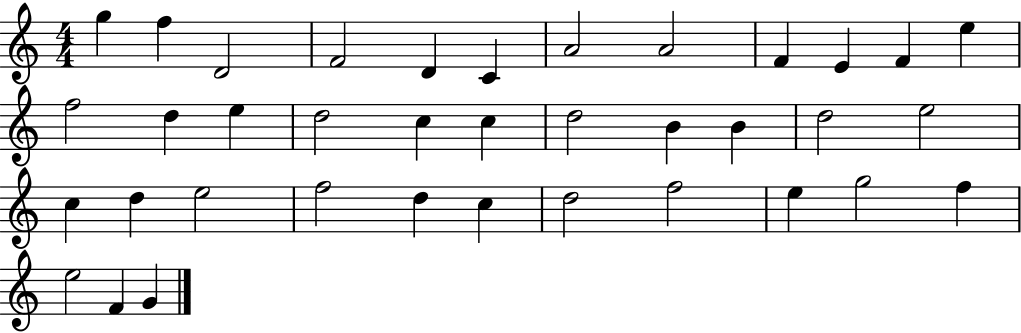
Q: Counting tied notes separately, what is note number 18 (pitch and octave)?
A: C5